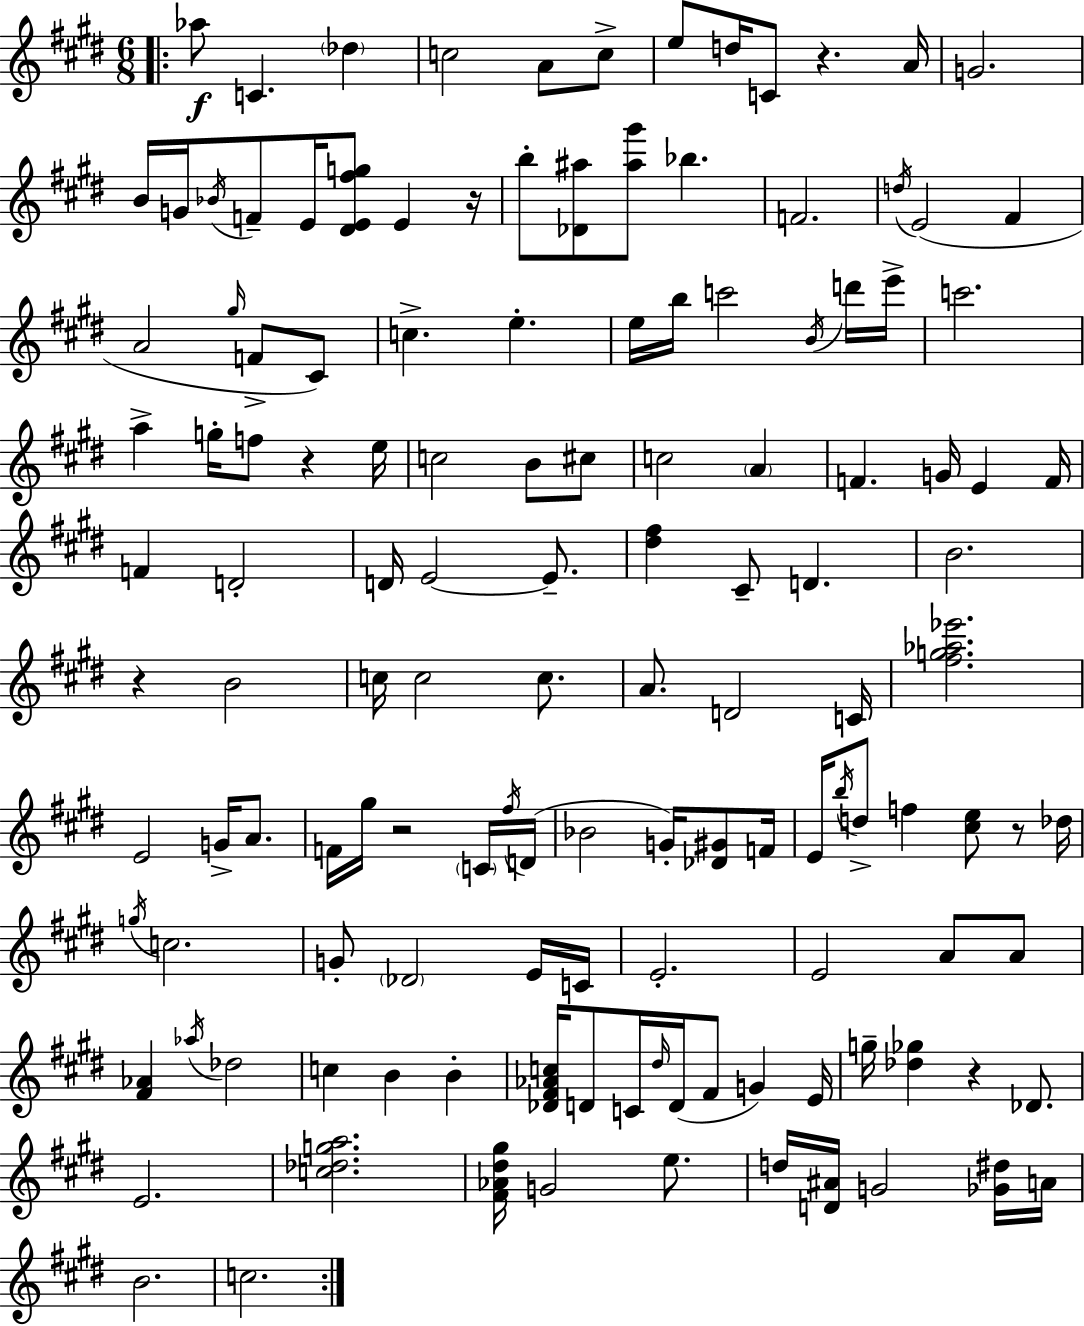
{
  \clef treble
  \numericTimeSignature
  \time 6/8
  \key e \major
  \repeat volta 2 { \bar ".|:" aes''8\f c'4. \parenthesize des''4 | c''2 a'8 c''8-> | e''8 d''16 c'8 r4. a'16 | g'2. | \break b'16 g'16 \acciaccatura { bes'16 } f'8-- e'16 <dis' e' fis'' g''>8 e'4 r16 | b''8-. <des' ais''>8 <ais'' gis'''>8 bes''4. | f'2. | \acciaccatura { d''16 } e'2( fis'4 | \break a'2 \grace { gis''16 } f'8-> cis'8) | c''4.-> e''4.-. | e''16 b''16 c'''2 \acciaccatura { b'16 } d'''16 e'''16-> | c'''2. | \break a''4-> g''16-. f''8 r4 e''16 | c''2 b'8 cis''8 | c''2 \parenthesize a'4 | f'4. g'16 e'4 f'16 | \break f'4 d'2-. | d'16 e'2~ e'8.-- | <dis'' fis''>4 cis'8-- d'4. | b'2. | \break r4 b'2 | c''16 c''2 c''8. | a'8. d'2 c'16 | <fis'' g'' aes'' ees'''>2. | \break e'2 g'16-> a'8. | f'16 gis''16 r2 \parenthesize c'16 \acciaccatura { fis''16 }( d'16 | bes'2 g'16-.) <des' gis'>8 f'16 | e'16 \acciaccatura { b''16 } d''8-> f''4 <cis'' e''>8 r8 des''16 | \break \acciaccatura { g''16 } c''2. | g'8-. \parenthesize des'2 e'16 c'16 | e'2.-. | e'2 a'8 a'8 | \break <fis' aes'>4 \acciaccatura { aes''16 } des''2 | c''4 b'4 b'4-. | <des' fis' aes' c''>16 d'8 c'16 \grace { dis''16 }( d'16 fis'8 g'4) e'16 | g''16-- <des'' ges''>4 r4 des'8. | \break e'2. | <c'' des'' g'' a''>2. | <fis' aes' dis'' gis''>16 g'2 e''8. | d''16 <d' ais'>16 g'2 <ges' dis''>16 a'16 | \break b'2. | c''2. | }
}